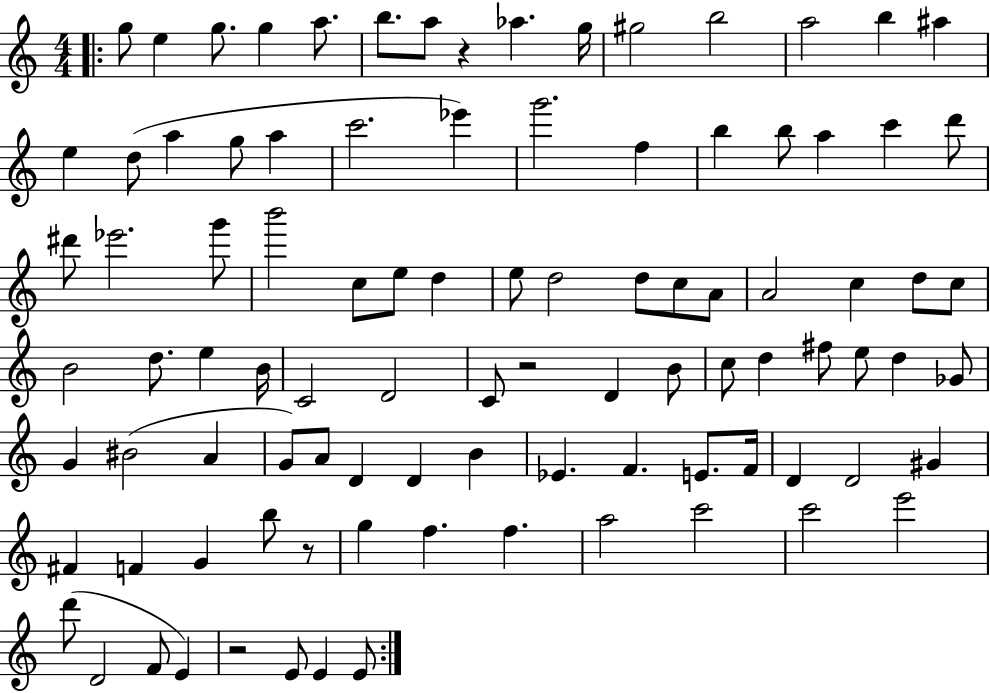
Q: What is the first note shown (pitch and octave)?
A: G5